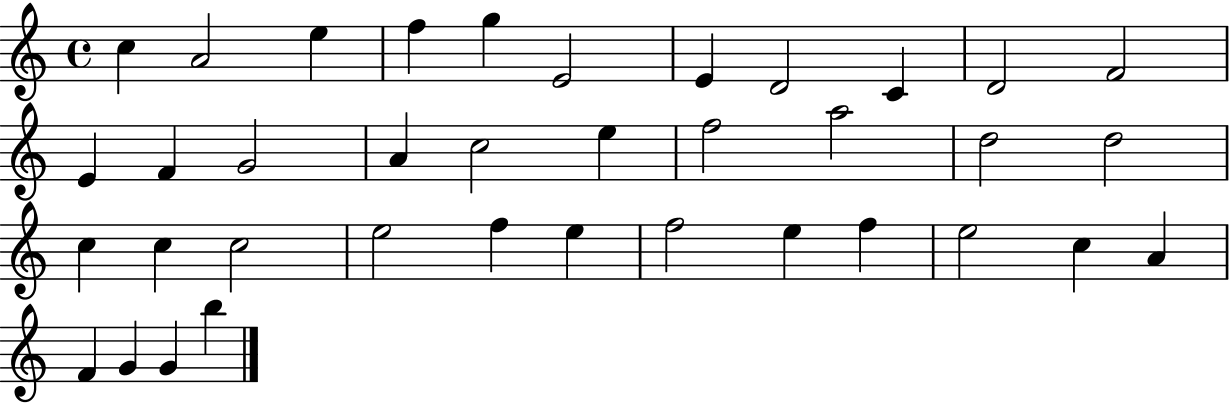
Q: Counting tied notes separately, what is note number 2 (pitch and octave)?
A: A4